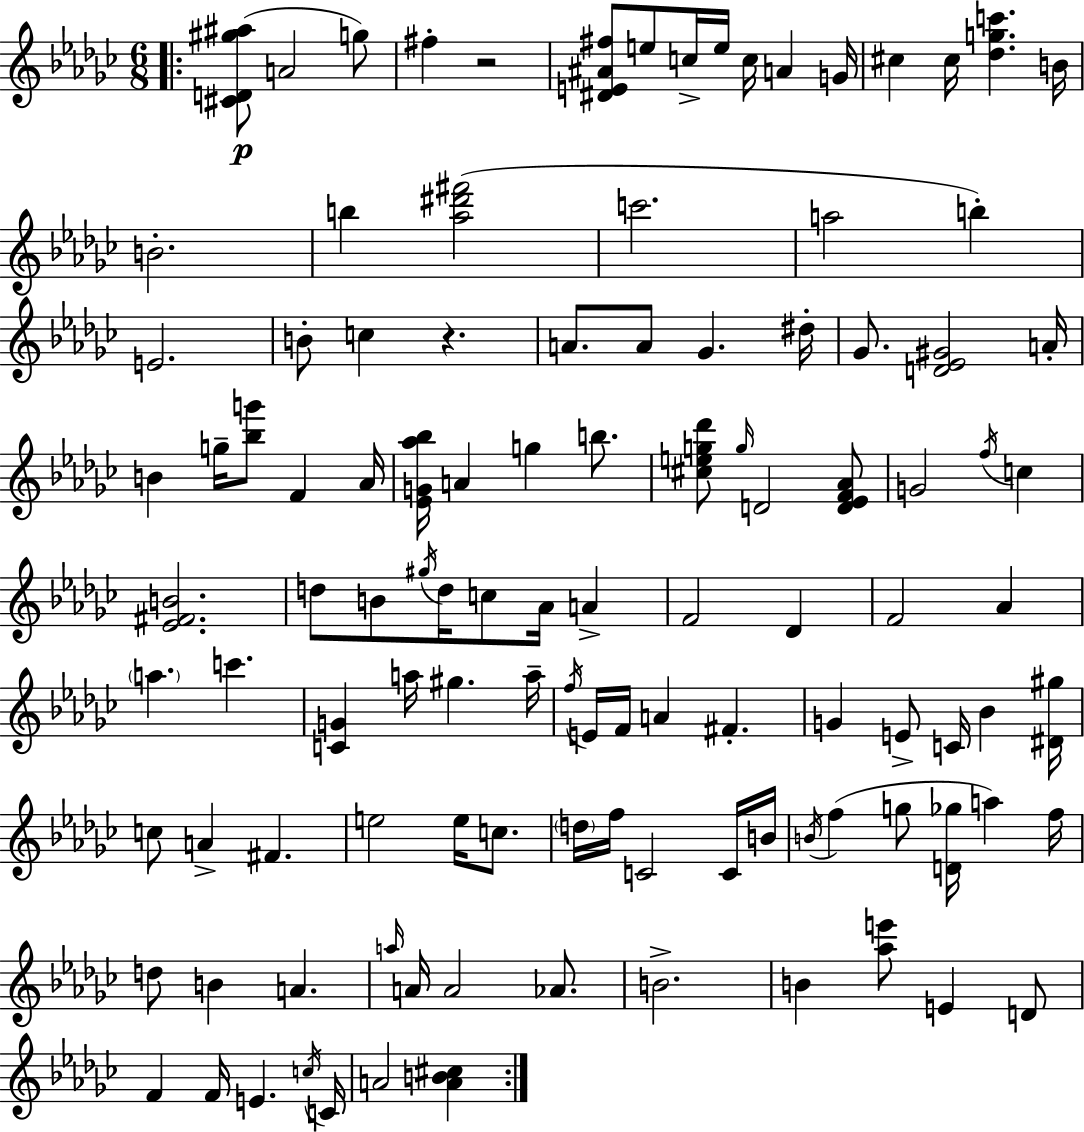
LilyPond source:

{
  \clef treble
  \numericTimeSignature
  \time 6/8
  \key ees \minor
  \repeat volta 2 { \bar ".|:" <cis' d' gis'' ais''>8(\p a'2 g''8) | fis''4-. r2 | <dis' e' ais' fis''>8 e''8 c''16-> e''16 c''16 a'4 g'16 | cis''4 cis''16 <des'' g'' c'''>4. b'16 | \break b'2.-. | b''4 <aes'' dis''' fis'''>2( | c'''2. | a''2 b''4-.) | \break e'2. | b'8-. c''4 r4. | a'8. a'8 ges'4. dis''16-. | ges'8. <d' ees' gis'>2 a'16-. | \break b'4 g''16-- <bes'' g'''>8 f'4 aes'16 | <ees' g' aes'' bes''>16 a'4 g''4 b''8. | <cis'' e'' g'' des'''>8 \grace { g''16 } d'2 <d' ees' f' aes'>8 | g'2 \acciaccatura { f''16 } c''4 | \break <ees' fis' b'>2. | d''8 b'8 \acciaccatura { gis''16 } d''16 c''8 aes'16 a'4-> | f'2 des'4 | f'2 aes'4 | \break \parenthesize a''4. c'''4. | <c' g'>4 a''16 gis''4. a''16-- | \acciaccatura { f''16 } e'16 f'16 a'4 fis'4.-. | g'4 e'8-> c'16 bes'4 <dis' gis''>16 | \break c''8 a'4-> fis'4. | e''2 e''16 c''8. | \parenthesize d''16 f''16 c'2 c'16 b'16 | \acciaccatura { b'16 }( f''4 g''8 <d' ges''>16 a''4) f''16 | \break d''8 b'4 a'4. | \grace { a''16 } a'16 a'2 aes'8. | b'2.-> | b'4 <aes'' e'''>8 e'4 d'8 | \break f'4 f'16 e'4. \acciaccatura { c''16 } c'16 | a'2 <a' b' cis''>4 | }
}